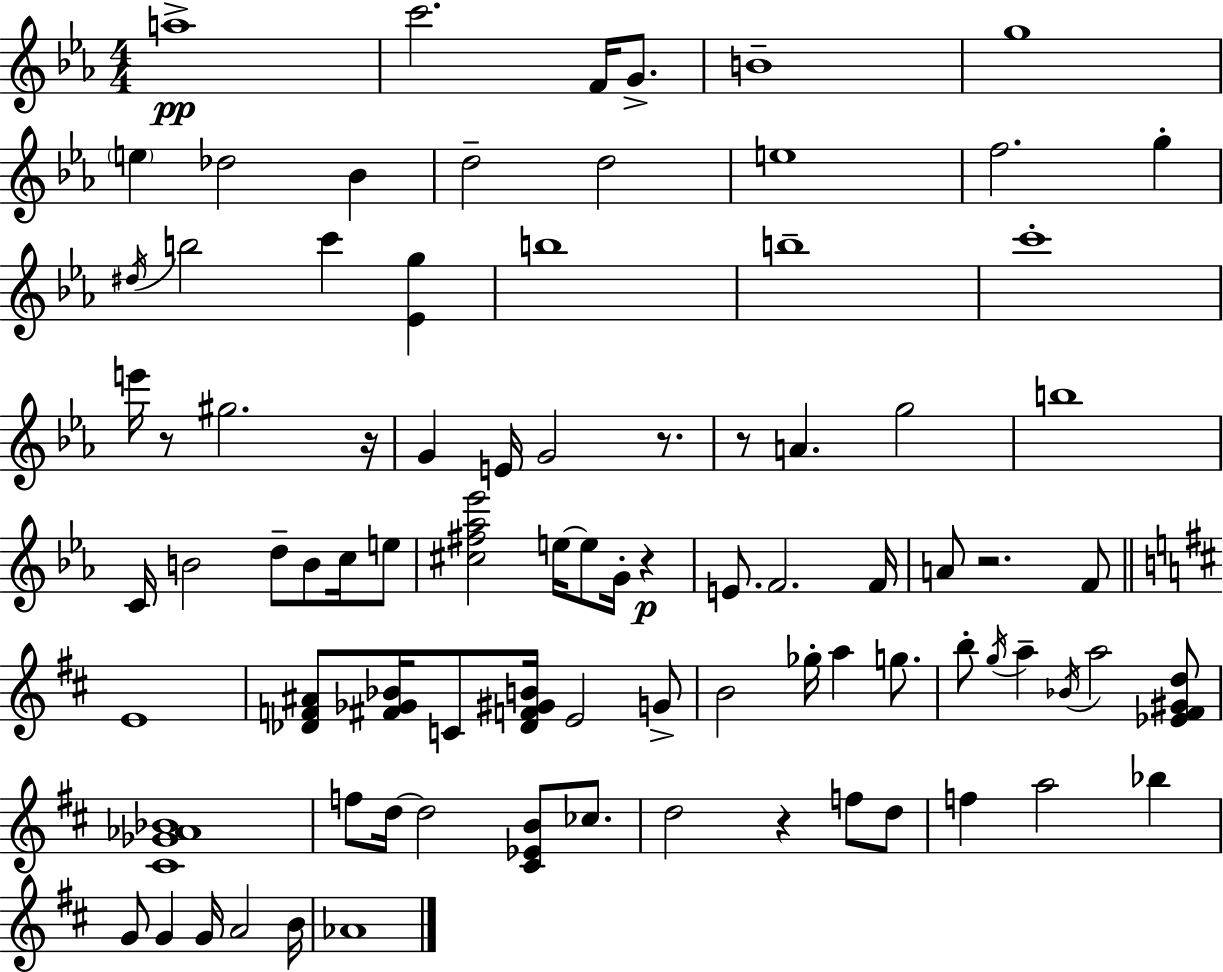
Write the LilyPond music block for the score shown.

{
  \clef treble
  \numericTimeSignature
  \time 4/4
  \key ees \major
  a''1->\pp | c'''2. f'16 g'8.-> | b'1-- | g''1 | \break \parenthesize e''4 des''2 bes'4 | d''2-- d''2 | e''1 | f''2. g''4-. | \break \acciaccatura { dis''16 } b''2 c'''4 <ees' g''>4 | b''1 | b''1-- | c'''1-. | \break e'''16 r8 gis''2. r16 | g'4 e'16 g'2 r8. | r8 a'4. g''2 | b''1 | \break c'16 b'2 d''8-- b'8 c''16 e''8 | <cis'' fis'' aes'' ees'''>2 e''16~ e''8 g'16-. r4\p | e'8. f'2. f'16 | a'8 r2. f'8 | \break \bar "||" \break \key d \major e'1 | <des' f' ais'>8 <fis' ges' bes'>16 c'8 <des' f' gis' b'>16 e'2 g'8-> | b'2 ges''16-. a''4 g''8. | b''8-. \acciaccatura { g''16 } a''4-- \acciaccatura { bes'16 } a''2 <ees' fis' gis' d''>8 | \break <cis' ges' aes' bes'>1 | f''8 d''16~ d''2 <cis' ees' b'>8 ces''8. | d''2 r4 f''8 d''8 | f''4 a''2 bes''4 | \break g'8 g'4 g'16 a'2 b'16 | aes'1 | \bar "|."
}